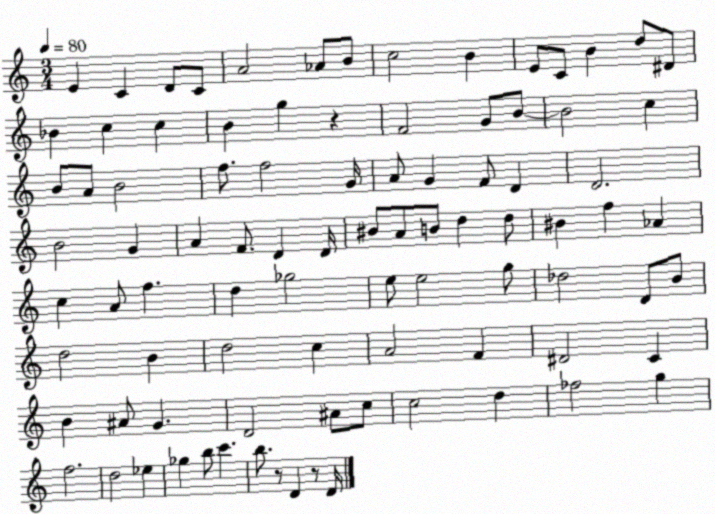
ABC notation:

X:1
T:
M:3/4
L:1/8
Q:1/4=80
K:C
E2 C2 D C | A4 _A B | c4 B2 | E C B2 d ^D |
_B2 c2 c2 | B2 g2 z2 | F4 G B- | B4 c2 |
B A B4 | f3/2 f4 G/2 | A G2 F D2 | D6 |
B4 G2 | A2 F3/2 D2 D/2 | ^B A =B d2 d | ^B2 f2 _A2 |
c2 A f3 | d2 _g4 | e e4 g | _d4 =D B |
d4 B2 | d4 c2 | A4 F2 | ^D4 C2 |
B2 ^A G3 | D4 ^A c | c4 d2 | _f4 g2 |
f6 | d4 _e2 | _g2 b c'3 | b3/2 z D2 z D/2 |]